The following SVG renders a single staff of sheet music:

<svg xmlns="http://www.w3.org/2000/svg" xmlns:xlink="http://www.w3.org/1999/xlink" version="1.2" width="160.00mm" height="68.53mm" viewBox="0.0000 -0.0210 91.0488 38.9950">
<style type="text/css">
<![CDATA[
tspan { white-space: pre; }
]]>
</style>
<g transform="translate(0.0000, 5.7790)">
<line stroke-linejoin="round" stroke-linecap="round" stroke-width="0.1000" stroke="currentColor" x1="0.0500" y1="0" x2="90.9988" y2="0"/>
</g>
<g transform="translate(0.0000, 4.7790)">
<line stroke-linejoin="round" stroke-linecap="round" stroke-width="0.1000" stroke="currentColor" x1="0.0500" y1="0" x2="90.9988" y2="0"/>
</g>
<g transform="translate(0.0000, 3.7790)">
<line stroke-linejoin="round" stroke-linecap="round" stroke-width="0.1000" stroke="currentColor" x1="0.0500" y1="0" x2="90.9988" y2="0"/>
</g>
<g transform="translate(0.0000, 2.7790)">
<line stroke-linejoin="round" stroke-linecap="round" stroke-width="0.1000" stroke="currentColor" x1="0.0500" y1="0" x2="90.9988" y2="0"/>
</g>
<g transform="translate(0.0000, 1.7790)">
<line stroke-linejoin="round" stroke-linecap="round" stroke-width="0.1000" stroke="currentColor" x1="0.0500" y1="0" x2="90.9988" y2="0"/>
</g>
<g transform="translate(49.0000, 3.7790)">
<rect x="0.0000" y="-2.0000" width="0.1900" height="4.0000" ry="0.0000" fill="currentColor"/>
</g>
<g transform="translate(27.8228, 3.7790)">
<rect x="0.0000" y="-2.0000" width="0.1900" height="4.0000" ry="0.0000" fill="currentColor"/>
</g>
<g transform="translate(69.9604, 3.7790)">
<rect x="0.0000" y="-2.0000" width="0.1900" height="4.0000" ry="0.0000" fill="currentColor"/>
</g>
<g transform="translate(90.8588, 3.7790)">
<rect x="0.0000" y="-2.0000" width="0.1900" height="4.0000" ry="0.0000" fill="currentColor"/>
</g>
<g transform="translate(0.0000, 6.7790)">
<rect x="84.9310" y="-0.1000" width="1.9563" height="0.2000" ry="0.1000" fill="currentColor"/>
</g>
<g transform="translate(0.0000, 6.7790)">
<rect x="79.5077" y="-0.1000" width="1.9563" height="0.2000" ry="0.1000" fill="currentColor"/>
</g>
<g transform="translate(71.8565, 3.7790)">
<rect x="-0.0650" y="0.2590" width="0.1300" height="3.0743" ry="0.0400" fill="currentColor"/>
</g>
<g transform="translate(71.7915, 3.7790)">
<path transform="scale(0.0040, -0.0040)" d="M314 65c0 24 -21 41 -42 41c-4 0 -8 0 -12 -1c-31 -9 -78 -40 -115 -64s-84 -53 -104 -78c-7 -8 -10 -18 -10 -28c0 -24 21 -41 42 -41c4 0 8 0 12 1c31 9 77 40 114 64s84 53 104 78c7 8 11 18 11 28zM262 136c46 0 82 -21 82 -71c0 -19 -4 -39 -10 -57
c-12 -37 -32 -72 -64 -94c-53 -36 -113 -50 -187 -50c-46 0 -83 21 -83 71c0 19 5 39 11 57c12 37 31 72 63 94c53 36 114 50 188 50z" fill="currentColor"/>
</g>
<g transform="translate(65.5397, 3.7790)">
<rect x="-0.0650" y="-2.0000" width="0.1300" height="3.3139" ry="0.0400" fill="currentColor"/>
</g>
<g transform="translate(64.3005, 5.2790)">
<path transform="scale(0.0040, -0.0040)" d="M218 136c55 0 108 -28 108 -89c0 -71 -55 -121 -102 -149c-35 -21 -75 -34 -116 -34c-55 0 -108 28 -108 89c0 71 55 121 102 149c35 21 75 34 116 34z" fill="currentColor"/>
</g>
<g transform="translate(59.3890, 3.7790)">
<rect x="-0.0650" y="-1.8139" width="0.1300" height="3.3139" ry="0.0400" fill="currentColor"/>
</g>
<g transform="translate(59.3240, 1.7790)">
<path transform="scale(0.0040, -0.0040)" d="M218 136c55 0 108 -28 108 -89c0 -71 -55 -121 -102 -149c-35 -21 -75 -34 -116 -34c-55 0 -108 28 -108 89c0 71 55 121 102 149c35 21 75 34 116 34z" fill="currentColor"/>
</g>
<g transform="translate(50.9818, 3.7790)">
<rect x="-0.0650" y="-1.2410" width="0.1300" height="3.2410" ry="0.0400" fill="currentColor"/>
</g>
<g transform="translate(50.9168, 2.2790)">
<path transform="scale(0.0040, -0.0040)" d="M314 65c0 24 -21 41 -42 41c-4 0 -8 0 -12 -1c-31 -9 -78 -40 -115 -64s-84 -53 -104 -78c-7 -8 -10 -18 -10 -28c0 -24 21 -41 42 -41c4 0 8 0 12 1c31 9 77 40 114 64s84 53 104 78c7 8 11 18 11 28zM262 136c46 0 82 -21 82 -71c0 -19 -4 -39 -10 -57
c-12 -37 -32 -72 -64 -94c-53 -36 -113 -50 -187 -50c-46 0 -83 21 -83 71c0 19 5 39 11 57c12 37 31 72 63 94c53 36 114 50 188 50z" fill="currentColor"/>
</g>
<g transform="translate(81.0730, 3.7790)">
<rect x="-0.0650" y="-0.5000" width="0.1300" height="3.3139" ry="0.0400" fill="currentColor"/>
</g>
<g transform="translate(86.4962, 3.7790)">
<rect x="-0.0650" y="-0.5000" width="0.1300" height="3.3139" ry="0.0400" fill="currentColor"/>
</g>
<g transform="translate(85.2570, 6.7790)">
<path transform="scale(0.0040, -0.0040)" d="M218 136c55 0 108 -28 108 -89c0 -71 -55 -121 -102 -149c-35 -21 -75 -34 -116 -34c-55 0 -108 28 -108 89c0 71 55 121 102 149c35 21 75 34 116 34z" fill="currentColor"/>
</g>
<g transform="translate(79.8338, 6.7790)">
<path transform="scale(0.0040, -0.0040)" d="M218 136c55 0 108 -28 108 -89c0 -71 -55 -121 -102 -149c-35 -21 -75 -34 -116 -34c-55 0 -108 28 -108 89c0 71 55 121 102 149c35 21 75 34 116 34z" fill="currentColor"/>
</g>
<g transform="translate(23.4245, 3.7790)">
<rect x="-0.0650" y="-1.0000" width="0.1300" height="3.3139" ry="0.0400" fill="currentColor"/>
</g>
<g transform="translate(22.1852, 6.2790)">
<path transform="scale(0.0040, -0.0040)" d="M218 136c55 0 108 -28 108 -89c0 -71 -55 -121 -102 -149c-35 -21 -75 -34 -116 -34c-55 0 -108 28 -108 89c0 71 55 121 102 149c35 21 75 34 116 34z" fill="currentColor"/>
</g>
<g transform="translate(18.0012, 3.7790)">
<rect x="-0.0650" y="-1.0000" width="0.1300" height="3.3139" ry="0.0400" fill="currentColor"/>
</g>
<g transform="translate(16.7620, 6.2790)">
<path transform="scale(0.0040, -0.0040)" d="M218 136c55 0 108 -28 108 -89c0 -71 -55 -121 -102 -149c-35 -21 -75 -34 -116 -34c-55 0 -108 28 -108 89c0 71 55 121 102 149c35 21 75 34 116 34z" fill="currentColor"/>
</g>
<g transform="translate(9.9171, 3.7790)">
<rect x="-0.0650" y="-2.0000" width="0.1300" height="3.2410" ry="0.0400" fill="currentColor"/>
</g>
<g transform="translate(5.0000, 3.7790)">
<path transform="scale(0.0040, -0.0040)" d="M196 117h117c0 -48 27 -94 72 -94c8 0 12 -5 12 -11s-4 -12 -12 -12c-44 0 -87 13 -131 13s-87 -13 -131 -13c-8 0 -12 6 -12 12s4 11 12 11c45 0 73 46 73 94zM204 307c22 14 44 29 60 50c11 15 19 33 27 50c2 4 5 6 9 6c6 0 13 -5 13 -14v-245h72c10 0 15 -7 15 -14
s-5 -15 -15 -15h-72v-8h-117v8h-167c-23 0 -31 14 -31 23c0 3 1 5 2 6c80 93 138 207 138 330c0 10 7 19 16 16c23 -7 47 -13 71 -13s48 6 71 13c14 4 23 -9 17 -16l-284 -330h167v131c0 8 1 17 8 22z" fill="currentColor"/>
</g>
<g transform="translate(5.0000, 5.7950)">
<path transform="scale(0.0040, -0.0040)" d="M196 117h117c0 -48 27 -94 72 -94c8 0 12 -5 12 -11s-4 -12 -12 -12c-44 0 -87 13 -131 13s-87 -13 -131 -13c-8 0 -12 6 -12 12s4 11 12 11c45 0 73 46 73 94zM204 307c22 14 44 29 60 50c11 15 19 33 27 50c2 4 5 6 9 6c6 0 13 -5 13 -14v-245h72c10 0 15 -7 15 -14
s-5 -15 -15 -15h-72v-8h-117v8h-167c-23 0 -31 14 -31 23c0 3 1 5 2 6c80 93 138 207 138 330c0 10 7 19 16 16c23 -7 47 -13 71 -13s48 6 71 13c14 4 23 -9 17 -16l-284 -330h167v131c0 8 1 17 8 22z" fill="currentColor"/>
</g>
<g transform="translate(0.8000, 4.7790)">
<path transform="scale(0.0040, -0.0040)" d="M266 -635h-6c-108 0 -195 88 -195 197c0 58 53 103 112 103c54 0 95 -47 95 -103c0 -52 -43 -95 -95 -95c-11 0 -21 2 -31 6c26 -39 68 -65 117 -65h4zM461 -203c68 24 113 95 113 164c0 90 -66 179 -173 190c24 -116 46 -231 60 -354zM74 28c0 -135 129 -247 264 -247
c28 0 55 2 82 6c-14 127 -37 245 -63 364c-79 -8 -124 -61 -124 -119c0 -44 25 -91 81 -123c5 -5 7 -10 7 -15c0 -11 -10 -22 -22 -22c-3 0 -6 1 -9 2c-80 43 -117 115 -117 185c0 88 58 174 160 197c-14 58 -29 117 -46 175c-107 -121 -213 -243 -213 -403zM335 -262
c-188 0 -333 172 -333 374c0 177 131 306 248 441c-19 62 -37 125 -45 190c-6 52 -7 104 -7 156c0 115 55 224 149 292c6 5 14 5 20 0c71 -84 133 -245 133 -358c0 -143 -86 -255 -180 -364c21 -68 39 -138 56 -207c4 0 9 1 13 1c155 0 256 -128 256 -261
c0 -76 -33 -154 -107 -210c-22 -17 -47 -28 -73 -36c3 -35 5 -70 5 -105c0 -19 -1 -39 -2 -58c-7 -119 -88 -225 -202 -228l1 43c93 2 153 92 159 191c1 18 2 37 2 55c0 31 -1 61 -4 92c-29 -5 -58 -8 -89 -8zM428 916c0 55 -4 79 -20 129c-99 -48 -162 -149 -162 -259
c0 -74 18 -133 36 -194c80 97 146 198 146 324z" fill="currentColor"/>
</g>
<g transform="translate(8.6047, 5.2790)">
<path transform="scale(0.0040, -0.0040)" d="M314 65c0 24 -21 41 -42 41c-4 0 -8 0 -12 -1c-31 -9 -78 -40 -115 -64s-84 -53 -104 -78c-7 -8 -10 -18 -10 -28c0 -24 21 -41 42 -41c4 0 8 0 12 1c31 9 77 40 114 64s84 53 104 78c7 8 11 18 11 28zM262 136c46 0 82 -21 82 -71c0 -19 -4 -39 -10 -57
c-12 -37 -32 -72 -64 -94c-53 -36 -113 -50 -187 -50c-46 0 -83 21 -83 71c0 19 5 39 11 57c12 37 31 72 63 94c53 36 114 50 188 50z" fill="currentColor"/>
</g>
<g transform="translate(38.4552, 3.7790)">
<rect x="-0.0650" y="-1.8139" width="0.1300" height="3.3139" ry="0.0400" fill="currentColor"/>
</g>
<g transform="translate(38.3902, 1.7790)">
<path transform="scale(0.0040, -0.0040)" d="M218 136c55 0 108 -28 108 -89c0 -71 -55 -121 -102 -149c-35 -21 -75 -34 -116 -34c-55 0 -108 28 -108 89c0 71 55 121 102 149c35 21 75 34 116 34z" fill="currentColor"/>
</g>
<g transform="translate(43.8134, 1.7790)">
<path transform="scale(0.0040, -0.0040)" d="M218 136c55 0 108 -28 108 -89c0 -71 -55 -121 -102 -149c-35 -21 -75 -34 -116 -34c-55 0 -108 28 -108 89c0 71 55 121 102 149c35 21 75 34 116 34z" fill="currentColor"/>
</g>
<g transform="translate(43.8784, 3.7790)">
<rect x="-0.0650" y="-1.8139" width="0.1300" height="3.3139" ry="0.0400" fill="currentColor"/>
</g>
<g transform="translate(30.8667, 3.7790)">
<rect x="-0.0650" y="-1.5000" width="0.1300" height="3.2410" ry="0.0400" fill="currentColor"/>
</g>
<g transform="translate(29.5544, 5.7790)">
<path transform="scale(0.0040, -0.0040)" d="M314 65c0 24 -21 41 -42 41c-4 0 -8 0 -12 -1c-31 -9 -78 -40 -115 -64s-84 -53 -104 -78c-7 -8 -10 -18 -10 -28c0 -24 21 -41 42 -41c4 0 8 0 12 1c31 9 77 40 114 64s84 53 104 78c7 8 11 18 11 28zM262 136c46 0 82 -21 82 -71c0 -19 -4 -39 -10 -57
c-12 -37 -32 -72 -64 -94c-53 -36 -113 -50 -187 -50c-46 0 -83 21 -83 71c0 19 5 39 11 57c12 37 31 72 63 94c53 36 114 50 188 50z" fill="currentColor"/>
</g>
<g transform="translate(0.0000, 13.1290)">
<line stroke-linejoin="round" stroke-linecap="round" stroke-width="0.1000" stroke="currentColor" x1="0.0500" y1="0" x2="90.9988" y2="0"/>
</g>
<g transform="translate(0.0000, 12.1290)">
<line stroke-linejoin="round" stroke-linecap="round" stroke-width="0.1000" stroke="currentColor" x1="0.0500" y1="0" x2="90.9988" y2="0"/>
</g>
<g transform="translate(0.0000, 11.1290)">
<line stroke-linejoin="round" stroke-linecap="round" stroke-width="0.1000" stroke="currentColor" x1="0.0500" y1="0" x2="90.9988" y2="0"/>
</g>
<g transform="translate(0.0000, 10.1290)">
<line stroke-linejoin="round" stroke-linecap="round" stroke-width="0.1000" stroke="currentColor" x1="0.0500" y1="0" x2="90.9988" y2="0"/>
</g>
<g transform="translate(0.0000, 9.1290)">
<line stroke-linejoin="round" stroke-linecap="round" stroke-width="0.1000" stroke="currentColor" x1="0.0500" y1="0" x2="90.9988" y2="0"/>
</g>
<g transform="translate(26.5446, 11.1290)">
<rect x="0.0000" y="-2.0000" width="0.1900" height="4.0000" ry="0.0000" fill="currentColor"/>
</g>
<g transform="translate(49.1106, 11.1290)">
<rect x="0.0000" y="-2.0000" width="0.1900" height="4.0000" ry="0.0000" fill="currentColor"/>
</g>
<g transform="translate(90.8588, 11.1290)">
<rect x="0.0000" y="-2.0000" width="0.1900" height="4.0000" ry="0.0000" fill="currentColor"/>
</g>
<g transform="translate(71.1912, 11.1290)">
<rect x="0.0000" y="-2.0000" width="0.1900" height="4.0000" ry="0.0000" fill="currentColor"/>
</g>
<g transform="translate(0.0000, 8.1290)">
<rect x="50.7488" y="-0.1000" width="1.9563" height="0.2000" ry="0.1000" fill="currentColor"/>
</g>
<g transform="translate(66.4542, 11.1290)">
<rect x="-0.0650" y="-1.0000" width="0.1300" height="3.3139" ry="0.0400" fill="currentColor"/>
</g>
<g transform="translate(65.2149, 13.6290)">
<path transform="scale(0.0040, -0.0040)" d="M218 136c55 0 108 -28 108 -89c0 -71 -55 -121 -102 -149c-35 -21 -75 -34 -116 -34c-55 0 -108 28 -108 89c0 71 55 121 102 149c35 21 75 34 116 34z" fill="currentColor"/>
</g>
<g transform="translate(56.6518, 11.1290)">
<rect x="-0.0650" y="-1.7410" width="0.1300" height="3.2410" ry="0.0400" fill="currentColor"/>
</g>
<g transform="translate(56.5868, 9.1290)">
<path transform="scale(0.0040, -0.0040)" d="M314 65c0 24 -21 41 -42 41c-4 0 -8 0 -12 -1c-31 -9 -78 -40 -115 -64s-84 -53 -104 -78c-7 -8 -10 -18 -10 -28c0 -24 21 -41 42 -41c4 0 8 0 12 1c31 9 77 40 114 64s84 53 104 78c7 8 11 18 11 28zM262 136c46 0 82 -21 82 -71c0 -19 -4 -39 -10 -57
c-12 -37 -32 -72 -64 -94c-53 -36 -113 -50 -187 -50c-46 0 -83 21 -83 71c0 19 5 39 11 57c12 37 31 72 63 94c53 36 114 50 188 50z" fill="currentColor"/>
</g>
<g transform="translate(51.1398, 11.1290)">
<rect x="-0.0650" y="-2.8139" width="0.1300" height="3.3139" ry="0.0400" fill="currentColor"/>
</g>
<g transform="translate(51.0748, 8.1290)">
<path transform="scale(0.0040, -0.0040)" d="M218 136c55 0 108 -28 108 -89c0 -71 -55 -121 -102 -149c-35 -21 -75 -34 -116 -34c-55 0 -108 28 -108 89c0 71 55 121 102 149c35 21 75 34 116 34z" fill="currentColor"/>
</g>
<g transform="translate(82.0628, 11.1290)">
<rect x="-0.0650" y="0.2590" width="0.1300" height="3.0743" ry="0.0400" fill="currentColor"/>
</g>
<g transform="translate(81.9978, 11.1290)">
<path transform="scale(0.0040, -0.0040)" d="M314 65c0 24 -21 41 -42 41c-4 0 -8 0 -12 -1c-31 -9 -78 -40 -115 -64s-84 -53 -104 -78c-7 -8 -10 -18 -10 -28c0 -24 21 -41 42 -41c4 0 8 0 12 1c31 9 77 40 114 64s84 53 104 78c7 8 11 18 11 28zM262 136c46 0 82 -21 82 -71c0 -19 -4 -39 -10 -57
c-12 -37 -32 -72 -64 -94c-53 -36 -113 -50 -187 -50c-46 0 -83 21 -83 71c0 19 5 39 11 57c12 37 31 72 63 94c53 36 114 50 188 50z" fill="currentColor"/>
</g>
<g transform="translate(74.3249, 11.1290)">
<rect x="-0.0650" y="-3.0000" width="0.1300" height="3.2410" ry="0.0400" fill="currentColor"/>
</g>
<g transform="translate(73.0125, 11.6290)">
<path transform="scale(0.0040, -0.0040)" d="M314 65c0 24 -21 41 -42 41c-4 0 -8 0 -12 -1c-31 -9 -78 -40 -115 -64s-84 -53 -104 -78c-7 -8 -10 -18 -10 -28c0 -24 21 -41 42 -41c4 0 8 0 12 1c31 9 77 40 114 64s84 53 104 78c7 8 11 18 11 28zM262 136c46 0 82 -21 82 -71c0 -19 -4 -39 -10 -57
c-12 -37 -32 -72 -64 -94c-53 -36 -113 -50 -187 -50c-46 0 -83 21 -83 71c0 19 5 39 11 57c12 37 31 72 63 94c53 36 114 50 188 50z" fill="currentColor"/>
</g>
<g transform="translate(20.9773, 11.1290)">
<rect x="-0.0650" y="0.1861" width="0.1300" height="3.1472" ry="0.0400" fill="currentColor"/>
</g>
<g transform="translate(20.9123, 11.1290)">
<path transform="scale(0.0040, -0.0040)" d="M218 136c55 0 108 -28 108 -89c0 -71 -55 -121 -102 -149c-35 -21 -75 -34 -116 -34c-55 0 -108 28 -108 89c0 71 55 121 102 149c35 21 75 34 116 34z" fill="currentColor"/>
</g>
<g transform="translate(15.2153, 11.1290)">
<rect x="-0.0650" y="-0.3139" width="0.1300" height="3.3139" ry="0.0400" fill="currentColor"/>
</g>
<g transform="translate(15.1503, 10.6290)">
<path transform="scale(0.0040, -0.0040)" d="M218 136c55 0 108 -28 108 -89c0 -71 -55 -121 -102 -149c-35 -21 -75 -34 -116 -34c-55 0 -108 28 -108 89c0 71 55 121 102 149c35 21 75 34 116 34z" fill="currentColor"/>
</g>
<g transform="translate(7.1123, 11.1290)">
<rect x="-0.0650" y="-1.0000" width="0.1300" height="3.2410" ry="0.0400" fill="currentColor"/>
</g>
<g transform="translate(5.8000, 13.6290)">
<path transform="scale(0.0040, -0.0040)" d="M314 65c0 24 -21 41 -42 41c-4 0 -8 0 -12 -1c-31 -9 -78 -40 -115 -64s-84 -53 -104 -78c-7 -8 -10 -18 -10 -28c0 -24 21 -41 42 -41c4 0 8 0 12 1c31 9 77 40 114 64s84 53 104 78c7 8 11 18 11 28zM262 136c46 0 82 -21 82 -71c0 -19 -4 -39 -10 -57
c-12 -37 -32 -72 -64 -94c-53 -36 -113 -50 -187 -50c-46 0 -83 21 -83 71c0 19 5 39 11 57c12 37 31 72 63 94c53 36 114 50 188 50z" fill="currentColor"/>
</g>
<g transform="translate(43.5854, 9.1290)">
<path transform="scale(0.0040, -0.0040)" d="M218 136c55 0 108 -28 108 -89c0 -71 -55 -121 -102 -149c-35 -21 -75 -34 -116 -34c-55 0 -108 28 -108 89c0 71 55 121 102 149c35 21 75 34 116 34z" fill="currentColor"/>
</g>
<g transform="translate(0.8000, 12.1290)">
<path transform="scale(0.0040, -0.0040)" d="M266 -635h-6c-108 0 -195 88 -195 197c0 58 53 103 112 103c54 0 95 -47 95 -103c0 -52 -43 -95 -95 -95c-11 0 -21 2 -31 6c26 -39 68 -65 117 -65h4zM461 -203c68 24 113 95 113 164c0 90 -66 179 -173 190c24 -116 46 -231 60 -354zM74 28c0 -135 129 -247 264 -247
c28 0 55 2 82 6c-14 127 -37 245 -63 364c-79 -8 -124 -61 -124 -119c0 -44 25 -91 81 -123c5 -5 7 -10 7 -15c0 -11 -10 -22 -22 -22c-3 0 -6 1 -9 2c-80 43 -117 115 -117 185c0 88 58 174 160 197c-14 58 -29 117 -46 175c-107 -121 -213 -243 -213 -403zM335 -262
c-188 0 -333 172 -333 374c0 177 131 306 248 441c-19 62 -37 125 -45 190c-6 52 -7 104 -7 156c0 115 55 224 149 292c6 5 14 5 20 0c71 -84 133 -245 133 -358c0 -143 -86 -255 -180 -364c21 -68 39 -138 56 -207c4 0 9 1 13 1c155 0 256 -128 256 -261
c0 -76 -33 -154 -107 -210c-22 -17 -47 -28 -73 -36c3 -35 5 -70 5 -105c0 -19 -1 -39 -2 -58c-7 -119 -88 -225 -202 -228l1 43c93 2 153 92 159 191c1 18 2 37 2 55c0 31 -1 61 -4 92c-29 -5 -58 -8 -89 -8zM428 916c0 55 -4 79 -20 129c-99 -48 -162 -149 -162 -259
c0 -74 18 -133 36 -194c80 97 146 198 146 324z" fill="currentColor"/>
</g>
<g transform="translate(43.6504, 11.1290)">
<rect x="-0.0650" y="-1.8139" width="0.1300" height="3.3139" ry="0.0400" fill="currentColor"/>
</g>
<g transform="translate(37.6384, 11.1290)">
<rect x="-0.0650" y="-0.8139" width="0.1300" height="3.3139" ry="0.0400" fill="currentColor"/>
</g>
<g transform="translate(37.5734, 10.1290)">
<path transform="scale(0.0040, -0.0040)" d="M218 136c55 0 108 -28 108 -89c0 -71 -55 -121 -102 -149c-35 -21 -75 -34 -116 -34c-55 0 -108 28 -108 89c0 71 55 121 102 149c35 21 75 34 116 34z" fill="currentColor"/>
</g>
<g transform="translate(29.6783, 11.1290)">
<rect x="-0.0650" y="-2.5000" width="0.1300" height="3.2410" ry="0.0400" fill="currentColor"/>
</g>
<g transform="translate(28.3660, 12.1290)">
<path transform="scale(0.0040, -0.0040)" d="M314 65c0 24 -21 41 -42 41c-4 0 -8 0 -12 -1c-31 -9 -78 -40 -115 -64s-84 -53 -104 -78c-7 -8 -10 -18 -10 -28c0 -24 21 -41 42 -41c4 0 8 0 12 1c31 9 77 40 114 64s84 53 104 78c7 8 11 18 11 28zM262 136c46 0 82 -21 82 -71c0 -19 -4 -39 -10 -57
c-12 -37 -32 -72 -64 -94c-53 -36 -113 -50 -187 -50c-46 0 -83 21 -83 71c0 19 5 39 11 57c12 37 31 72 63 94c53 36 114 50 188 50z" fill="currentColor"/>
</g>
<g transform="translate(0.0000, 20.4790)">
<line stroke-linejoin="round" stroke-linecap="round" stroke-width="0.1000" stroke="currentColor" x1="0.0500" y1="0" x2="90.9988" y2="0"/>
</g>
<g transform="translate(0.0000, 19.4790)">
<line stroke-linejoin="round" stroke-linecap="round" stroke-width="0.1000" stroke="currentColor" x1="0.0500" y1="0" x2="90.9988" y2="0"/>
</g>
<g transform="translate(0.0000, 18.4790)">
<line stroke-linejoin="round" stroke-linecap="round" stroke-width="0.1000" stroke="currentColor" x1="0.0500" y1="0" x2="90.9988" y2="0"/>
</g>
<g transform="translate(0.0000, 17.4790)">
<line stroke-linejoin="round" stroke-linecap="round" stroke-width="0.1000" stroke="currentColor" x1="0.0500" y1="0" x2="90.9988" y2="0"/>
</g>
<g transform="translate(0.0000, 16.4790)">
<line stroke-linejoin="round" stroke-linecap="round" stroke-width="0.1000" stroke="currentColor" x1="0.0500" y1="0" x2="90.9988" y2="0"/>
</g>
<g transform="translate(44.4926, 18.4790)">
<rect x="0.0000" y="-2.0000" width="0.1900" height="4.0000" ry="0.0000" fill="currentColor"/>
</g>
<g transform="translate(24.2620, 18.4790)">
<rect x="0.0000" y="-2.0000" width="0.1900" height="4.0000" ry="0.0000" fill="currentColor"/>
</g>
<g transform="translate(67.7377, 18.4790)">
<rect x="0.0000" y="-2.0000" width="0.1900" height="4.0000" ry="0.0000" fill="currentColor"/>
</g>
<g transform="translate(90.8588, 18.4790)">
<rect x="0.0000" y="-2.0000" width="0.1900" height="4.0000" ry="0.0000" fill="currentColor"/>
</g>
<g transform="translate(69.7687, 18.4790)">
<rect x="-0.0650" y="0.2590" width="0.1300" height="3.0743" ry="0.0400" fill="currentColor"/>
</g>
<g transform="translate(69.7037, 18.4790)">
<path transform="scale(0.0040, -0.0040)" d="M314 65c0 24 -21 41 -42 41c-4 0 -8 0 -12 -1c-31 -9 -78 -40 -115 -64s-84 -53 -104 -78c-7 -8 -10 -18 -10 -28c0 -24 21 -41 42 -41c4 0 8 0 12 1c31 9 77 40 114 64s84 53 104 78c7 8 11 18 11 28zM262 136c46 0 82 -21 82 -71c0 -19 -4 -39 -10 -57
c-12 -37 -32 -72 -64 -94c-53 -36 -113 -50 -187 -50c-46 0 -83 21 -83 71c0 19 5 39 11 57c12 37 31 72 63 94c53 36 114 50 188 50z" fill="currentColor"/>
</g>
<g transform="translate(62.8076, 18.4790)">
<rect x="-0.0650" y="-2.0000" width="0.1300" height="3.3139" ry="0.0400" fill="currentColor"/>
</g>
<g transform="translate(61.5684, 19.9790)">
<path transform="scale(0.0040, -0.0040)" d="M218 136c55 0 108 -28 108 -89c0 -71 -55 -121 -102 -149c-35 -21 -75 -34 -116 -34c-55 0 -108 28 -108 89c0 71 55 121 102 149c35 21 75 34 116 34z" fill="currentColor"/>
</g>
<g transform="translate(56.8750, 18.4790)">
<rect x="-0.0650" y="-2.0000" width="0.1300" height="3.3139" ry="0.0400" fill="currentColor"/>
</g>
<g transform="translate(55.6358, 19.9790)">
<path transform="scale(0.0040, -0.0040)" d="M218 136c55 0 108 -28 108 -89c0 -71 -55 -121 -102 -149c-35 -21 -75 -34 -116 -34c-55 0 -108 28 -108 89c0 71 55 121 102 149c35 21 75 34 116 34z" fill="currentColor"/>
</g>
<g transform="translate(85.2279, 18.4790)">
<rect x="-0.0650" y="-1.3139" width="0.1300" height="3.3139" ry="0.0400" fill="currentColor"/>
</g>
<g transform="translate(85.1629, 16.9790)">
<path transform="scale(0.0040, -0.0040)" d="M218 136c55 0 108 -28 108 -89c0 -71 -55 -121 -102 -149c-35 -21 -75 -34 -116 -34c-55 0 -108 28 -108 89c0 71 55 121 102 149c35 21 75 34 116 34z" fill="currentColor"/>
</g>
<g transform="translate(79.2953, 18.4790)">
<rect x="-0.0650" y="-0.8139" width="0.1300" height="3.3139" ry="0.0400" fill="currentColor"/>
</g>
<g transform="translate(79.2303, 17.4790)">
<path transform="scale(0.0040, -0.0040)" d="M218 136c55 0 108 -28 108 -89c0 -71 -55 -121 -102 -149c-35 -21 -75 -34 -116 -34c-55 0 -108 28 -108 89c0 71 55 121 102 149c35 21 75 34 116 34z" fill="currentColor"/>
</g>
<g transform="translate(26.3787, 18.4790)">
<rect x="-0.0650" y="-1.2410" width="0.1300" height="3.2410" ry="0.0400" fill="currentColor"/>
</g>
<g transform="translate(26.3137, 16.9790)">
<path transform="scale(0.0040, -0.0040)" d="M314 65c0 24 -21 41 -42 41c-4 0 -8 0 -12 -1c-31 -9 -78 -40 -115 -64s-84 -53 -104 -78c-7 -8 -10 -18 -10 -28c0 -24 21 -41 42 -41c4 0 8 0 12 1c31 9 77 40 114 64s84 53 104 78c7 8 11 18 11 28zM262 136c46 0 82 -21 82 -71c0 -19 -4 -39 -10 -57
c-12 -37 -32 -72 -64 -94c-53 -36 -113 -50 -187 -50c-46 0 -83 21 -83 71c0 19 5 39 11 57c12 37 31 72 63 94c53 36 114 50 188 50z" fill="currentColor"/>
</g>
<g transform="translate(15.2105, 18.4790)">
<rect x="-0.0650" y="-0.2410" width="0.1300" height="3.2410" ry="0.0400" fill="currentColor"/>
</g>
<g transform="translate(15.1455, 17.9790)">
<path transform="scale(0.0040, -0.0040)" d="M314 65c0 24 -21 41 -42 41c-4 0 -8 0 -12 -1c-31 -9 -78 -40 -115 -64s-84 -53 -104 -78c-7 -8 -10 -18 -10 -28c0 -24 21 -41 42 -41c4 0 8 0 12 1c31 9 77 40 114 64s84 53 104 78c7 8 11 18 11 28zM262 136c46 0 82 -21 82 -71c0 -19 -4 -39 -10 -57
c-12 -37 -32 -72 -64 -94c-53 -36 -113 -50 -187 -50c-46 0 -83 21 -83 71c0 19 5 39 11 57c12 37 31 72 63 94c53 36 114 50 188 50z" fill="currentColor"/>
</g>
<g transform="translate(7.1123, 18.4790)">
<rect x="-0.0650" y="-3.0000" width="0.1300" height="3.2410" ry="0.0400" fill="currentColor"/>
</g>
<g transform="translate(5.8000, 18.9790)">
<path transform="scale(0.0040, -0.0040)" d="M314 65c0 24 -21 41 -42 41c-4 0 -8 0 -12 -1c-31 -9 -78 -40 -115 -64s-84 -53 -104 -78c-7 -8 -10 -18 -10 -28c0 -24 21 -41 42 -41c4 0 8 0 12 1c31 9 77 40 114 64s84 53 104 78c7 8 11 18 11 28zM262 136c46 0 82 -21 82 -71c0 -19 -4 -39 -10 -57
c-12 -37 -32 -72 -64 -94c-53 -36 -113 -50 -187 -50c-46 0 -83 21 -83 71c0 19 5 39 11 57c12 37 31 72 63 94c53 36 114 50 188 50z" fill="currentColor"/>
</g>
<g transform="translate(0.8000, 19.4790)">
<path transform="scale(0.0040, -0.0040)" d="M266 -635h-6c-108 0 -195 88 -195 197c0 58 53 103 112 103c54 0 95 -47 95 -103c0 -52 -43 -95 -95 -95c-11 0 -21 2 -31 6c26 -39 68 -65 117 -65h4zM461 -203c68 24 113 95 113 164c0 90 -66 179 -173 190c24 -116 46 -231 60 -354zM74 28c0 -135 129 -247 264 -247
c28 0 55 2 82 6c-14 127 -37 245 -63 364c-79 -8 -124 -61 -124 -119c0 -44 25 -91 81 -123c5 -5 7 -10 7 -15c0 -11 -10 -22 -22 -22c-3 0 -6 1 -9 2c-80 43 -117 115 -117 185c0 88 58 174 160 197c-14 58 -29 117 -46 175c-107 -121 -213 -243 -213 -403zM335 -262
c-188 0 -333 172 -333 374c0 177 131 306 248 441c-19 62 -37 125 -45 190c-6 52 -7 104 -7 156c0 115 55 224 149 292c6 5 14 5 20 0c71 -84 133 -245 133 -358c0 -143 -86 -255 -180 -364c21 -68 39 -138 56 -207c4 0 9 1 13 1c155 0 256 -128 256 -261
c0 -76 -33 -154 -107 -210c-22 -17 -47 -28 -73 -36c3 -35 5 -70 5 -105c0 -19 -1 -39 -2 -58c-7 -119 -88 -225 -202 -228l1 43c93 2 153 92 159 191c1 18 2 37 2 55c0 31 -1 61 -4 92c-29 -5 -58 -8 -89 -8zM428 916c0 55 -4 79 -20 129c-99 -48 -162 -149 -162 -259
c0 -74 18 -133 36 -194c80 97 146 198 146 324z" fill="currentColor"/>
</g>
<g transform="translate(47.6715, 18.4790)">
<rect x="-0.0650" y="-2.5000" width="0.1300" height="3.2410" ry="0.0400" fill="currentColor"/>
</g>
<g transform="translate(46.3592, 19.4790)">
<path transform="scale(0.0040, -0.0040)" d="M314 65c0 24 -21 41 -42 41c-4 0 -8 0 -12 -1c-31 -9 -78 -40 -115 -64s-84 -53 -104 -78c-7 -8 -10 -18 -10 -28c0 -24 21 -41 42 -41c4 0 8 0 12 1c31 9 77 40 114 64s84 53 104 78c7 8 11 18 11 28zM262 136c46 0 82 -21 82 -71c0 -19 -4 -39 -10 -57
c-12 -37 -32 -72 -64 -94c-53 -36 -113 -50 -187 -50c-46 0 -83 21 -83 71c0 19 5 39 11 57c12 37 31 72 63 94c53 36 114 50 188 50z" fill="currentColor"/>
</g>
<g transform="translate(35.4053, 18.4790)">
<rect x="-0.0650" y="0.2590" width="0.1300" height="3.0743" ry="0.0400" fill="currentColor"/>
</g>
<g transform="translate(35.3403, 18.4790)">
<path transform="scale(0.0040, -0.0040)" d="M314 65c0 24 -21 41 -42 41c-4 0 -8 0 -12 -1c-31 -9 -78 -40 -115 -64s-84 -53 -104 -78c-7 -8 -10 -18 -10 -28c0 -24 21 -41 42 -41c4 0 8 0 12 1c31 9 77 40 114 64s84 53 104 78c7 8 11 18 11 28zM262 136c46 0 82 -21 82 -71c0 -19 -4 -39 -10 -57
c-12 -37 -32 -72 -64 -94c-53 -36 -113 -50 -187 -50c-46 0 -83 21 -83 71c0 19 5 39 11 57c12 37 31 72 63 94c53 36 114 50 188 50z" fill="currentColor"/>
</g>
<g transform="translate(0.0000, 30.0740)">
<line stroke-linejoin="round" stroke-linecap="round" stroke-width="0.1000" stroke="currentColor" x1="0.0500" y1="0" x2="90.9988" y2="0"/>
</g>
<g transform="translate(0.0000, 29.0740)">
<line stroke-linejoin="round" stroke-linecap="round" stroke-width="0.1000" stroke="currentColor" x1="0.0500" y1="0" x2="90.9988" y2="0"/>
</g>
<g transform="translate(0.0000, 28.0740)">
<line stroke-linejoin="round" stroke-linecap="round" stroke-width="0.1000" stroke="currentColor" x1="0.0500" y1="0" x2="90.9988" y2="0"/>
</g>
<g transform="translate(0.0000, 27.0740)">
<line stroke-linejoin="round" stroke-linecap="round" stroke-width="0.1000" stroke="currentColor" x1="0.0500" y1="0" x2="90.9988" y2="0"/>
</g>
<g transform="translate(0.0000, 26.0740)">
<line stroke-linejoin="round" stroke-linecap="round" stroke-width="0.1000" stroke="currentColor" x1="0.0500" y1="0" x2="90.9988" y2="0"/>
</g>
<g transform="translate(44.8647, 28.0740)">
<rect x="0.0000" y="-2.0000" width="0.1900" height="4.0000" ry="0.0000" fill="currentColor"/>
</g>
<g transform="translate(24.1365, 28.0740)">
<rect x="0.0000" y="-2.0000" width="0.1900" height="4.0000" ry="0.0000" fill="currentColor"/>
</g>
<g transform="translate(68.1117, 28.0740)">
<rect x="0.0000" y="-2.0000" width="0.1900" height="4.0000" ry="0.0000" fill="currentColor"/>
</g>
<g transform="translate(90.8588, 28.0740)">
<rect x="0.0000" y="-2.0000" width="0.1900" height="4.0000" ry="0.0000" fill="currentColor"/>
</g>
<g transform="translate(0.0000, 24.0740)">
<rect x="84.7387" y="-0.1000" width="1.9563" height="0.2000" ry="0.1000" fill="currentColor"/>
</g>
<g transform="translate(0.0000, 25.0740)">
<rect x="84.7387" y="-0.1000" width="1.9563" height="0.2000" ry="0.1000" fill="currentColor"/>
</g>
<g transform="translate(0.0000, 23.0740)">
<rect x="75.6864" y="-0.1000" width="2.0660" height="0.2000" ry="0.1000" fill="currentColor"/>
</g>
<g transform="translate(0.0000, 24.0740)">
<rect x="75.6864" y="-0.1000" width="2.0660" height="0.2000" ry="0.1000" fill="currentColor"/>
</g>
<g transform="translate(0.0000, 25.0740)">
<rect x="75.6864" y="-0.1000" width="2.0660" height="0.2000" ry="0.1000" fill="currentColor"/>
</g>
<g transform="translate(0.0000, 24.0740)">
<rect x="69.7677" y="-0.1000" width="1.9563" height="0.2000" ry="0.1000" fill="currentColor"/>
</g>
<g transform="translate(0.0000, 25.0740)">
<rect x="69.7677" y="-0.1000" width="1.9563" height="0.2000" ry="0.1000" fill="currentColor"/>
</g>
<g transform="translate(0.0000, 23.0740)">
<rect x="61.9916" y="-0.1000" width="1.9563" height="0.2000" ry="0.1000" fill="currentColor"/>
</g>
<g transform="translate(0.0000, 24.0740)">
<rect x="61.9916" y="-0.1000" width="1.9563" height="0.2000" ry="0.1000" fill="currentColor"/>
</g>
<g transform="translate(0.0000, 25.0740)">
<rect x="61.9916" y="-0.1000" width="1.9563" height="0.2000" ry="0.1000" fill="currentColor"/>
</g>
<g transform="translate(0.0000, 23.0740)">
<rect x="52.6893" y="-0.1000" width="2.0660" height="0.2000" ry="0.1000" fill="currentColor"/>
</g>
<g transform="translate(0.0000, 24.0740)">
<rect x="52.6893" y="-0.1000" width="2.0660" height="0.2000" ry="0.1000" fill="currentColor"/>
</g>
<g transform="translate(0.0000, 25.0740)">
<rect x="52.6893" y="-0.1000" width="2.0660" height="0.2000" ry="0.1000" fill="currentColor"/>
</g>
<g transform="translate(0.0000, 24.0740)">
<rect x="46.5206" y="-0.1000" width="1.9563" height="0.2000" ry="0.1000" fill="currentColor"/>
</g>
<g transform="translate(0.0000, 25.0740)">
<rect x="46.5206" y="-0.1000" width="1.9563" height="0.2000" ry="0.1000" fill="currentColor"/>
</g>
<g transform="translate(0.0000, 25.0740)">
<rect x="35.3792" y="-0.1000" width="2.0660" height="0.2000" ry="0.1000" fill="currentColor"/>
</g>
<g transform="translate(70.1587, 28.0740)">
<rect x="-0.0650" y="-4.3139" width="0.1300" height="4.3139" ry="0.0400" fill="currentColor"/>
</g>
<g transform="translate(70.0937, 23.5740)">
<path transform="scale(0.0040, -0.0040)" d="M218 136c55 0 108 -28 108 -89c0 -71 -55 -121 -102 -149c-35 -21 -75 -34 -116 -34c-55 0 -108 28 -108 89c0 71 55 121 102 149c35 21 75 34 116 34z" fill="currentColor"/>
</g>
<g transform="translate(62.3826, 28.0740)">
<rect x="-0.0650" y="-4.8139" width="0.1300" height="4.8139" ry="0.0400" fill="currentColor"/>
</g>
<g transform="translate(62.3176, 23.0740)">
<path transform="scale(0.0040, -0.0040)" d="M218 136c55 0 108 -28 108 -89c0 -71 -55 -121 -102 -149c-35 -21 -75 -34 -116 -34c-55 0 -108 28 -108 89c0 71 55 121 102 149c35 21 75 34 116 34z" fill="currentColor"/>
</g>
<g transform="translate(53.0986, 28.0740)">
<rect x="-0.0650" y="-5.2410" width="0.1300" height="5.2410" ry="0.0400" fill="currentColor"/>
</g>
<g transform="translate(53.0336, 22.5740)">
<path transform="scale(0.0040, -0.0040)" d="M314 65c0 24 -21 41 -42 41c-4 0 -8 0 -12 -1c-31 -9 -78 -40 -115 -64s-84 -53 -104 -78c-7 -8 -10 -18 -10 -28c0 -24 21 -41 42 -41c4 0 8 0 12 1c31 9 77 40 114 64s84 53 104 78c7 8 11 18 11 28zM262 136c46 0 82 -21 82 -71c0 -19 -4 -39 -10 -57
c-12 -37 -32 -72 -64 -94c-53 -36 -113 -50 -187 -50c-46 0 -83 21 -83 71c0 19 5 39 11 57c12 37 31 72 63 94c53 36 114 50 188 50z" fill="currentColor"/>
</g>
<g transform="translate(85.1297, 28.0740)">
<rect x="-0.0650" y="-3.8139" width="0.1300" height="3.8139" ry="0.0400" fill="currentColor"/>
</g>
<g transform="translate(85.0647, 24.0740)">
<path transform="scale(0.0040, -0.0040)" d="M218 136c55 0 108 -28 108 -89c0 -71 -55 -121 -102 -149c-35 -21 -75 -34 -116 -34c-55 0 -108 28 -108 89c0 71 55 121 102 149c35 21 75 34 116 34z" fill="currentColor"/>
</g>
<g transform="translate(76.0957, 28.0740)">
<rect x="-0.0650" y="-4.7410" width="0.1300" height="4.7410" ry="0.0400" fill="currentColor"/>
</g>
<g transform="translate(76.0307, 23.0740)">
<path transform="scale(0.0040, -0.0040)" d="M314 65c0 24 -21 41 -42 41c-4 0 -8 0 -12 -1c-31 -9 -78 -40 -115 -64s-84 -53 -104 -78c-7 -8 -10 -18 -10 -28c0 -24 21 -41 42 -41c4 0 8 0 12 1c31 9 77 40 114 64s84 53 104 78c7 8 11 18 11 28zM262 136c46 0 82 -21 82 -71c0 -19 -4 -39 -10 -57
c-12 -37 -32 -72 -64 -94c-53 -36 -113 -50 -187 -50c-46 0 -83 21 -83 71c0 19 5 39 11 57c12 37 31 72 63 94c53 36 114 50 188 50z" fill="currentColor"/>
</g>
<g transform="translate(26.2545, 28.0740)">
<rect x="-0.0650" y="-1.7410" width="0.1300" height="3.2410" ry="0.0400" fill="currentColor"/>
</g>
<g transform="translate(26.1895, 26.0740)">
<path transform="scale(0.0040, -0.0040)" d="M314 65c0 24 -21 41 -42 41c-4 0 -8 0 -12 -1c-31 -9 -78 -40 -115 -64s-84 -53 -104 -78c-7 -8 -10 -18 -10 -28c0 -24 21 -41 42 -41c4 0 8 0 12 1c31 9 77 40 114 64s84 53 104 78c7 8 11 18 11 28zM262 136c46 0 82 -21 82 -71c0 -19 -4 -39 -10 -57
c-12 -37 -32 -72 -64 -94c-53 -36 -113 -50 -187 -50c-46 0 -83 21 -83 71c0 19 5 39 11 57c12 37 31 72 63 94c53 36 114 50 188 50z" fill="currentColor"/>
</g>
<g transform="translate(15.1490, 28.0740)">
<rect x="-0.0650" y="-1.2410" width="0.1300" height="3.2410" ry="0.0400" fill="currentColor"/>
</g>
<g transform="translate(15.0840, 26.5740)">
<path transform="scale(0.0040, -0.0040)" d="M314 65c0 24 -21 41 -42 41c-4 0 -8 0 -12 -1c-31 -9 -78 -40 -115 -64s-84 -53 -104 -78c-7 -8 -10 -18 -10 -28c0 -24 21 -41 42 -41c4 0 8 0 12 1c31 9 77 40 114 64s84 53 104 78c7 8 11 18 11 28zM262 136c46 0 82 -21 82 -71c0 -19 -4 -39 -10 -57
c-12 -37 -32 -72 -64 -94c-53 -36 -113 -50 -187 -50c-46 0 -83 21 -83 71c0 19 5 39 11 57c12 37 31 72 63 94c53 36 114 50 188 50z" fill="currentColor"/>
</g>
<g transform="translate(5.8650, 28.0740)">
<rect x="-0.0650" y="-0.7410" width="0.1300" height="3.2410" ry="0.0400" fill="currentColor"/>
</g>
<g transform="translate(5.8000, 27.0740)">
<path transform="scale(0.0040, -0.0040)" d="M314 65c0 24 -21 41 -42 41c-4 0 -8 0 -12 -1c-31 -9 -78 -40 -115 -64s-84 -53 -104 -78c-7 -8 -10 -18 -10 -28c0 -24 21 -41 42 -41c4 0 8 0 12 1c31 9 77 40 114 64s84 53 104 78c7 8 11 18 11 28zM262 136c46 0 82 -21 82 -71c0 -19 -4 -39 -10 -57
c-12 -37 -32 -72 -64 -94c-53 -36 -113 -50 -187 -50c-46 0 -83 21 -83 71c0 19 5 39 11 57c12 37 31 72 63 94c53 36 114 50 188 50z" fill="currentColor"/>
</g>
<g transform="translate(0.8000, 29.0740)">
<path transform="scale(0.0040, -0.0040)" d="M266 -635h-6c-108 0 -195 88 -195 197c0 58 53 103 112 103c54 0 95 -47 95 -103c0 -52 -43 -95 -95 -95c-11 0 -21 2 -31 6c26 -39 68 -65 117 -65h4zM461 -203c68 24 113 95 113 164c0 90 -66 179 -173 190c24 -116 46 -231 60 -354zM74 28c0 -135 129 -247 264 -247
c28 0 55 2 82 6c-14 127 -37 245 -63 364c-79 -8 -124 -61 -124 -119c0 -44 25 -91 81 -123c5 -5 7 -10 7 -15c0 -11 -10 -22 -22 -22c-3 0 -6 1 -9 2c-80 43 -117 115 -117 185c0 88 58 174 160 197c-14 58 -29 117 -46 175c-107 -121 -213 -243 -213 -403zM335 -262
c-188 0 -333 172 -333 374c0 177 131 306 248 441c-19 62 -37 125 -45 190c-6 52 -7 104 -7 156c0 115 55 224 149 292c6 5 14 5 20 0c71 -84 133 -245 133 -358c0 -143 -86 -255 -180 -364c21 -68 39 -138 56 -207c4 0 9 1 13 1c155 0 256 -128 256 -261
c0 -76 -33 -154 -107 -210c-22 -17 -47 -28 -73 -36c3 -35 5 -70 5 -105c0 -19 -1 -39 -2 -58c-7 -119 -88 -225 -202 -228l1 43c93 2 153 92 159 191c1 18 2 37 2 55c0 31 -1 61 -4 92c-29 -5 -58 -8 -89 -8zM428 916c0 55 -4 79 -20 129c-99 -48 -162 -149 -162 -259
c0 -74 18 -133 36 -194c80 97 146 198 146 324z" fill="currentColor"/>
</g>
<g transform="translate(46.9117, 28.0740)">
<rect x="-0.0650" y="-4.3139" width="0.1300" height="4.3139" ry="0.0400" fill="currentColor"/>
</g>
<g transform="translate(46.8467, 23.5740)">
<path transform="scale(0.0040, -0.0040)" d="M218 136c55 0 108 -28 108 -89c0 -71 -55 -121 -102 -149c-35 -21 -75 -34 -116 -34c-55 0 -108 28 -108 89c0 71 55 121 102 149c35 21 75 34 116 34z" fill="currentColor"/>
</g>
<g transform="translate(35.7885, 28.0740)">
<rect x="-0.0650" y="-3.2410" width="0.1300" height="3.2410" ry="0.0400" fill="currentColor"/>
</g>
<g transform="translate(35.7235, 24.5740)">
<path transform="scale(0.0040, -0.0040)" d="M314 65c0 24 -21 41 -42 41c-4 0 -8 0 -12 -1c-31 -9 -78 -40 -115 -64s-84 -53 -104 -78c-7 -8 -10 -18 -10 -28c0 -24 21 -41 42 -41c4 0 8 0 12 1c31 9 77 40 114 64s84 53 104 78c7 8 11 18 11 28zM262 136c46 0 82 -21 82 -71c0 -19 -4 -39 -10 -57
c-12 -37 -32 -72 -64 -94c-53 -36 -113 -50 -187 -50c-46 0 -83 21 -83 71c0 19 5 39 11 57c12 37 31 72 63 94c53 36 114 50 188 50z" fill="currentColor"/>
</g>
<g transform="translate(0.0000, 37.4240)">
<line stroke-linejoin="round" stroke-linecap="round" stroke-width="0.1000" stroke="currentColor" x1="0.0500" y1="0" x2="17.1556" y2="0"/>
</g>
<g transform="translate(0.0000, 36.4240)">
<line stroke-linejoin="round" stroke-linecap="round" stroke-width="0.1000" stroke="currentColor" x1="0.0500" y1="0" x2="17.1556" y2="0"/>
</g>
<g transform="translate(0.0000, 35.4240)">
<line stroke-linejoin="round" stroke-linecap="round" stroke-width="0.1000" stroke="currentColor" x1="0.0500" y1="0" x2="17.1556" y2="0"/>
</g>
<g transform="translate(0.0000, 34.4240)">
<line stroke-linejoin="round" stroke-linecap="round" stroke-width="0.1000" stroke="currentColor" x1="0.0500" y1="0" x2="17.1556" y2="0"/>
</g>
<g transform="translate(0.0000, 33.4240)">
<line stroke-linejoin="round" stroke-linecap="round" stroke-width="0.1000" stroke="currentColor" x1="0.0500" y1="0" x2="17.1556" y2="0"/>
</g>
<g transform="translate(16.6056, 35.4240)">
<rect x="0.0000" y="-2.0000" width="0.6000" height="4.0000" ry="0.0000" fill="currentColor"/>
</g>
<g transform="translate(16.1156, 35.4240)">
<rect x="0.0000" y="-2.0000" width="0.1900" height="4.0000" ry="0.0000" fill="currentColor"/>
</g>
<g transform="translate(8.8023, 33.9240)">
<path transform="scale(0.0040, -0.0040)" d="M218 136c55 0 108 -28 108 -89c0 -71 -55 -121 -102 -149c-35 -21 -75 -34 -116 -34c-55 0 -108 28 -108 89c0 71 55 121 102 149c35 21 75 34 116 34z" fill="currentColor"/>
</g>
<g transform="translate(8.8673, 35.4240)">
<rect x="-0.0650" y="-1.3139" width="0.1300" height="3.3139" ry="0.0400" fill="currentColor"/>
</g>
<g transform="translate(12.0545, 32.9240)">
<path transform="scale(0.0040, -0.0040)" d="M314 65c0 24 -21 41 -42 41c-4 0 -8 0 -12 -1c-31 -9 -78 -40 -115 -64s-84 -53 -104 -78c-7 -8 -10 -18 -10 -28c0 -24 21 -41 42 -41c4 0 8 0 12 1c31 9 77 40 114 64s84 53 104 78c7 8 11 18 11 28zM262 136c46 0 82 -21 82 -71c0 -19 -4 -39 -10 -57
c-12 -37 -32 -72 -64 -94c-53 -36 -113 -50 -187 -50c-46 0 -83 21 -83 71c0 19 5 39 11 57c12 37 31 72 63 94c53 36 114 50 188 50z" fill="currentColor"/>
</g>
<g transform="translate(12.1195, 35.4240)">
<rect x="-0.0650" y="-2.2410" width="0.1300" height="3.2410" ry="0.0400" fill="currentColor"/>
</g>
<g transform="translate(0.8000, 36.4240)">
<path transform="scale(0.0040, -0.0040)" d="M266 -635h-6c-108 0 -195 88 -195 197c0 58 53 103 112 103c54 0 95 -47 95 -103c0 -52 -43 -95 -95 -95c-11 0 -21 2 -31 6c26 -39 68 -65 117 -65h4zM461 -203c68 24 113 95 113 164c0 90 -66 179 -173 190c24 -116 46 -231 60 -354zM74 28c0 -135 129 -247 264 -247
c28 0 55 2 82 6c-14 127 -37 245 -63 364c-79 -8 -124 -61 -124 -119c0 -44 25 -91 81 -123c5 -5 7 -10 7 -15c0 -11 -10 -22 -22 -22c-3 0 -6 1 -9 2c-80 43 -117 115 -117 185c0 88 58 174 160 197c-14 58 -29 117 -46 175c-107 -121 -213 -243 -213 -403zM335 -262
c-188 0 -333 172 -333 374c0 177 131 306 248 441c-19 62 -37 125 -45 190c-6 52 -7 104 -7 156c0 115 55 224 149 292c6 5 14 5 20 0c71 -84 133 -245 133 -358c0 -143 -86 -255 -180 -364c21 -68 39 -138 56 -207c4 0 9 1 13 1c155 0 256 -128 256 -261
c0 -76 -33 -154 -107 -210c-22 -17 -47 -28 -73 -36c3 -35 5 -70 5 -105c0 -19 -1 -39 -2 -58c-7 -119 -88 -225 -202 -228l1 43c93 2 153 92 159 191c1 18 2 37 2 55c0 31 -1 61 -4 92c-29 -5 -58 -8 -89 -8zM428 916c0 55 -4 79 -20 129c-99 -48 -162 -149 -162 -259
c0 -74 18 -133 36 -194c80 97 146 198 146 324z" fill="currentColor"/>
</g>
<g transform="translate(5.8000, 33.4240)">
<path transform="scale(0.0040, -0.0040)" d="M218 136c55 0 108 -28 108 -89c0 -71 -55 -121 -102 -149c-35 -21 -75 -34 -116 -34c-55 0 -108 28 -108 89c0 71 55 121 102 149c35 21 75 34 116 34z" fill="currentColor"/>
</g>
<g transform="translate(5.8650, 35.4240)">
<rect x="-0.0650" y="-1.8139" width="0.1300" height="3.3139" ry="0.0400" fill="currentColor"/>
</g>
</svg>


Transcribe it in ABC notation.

X:1
T:
M:4/4
L:1/8
K:C
F4 D2 D2 | E4 f2 f2 | e4 f2 F2 | B4 C2 C2 |
D4 c2 B2 | G4 d2 f2 | a2 f4 D2 | A4 B4 |
A4 c4 | e4 B4 | G4 F2 F2 | B4 d2 e2 |
d4 e4 | f4 b4 | d'2 f'4 e'2 | d'2 e'4 c'2 |
f2 e2 g4 |]